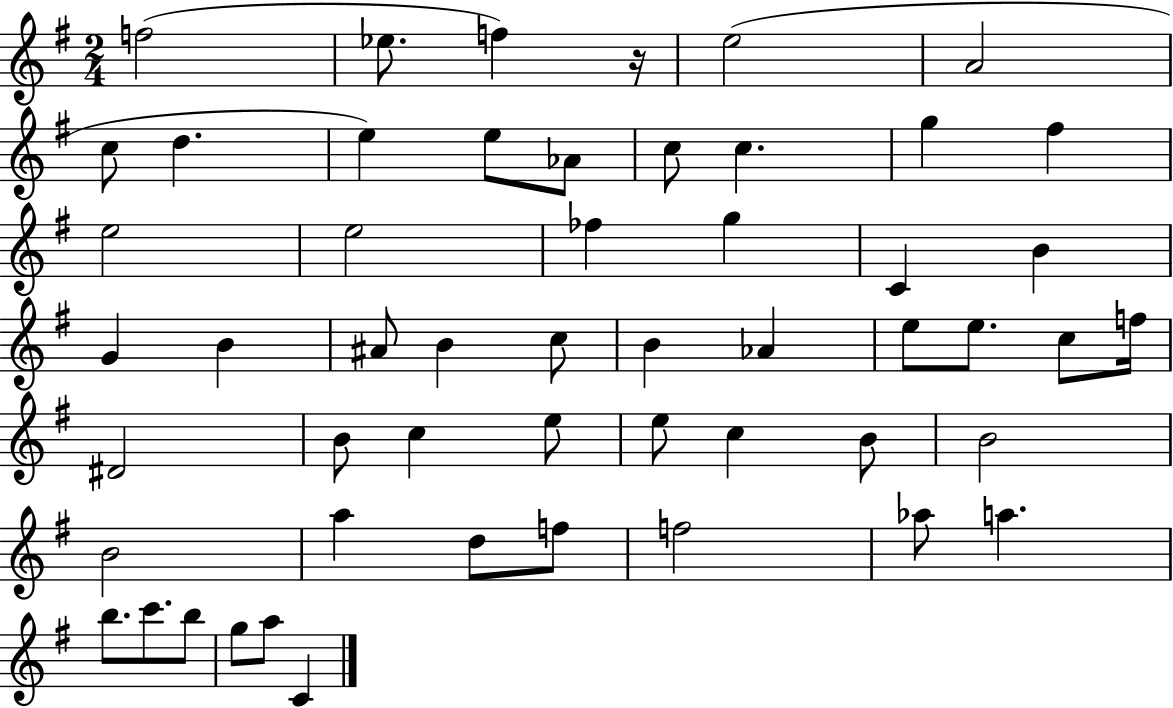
F5/h Eb5/e. F5/q R/s E5/h A4/h C5/e D5/q. E5/q E5/e Ab4/e C5/e C5/q. G5/q F#5/q E5/h E5/h Fb5/q G5/q C4/q B4/q G4/q B4/q A#4/e B4/q C5/e B4/q Ab4/q E5/e E5/e. C5/e F5/s D#4/h B4/e C5/q E5/e E5/e C5/q B4/e B4/h B4/h A5/q D5/e F5/e F5/h Ab5/e A5/q. B5/e. C6/e. B5/e G5/e A5/e C4/q